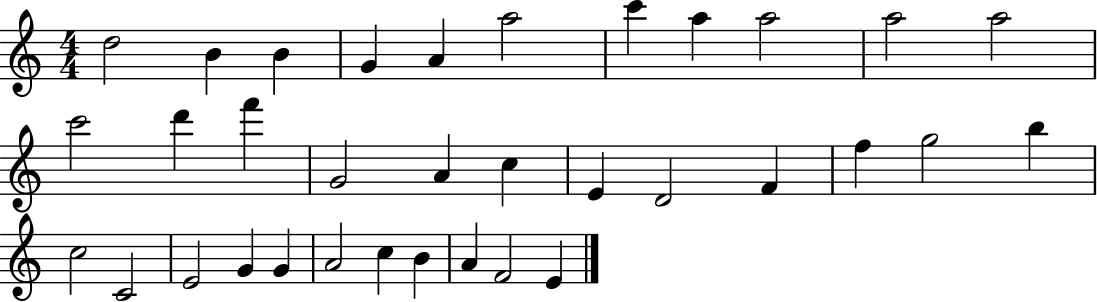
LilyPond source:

{
  \clef treble
  \numericTimeSignature
  \time 4/4
  \key c \major
  d''2 b'4 b'4 | g'4 a'4 a''2 | c'''4 a''4 a''2 | a''2 a''2 | \break c'''2 d'''4 f'''4 | g'2 a'4 c''4 | e'4 d'2 f'4 | f''4 g''2 b''4 | \break c''2 c'2 | e'2 g'4 g'4 | a'2 c''4 b'4 | a'4 f'2 e'4 | \break \bar "|."
}